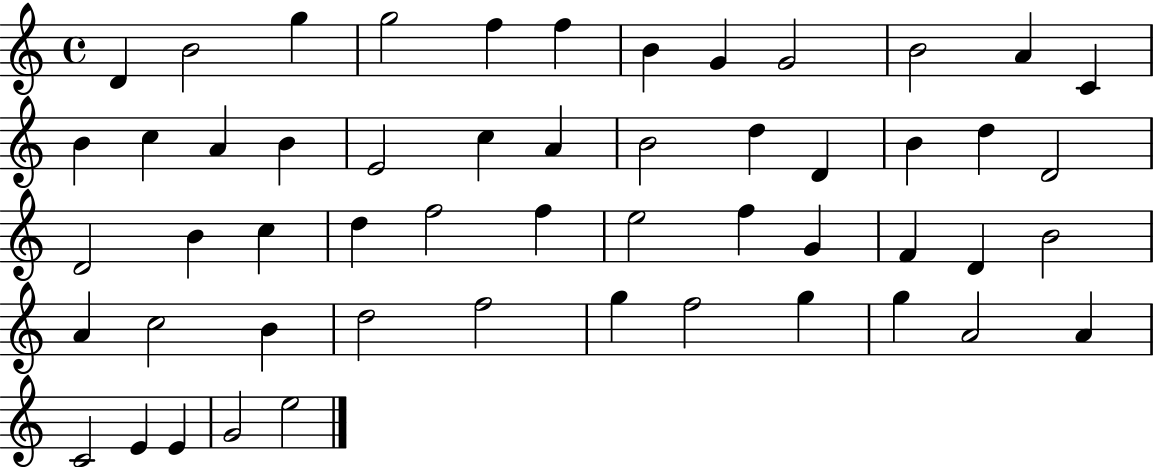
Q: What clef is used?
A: treble